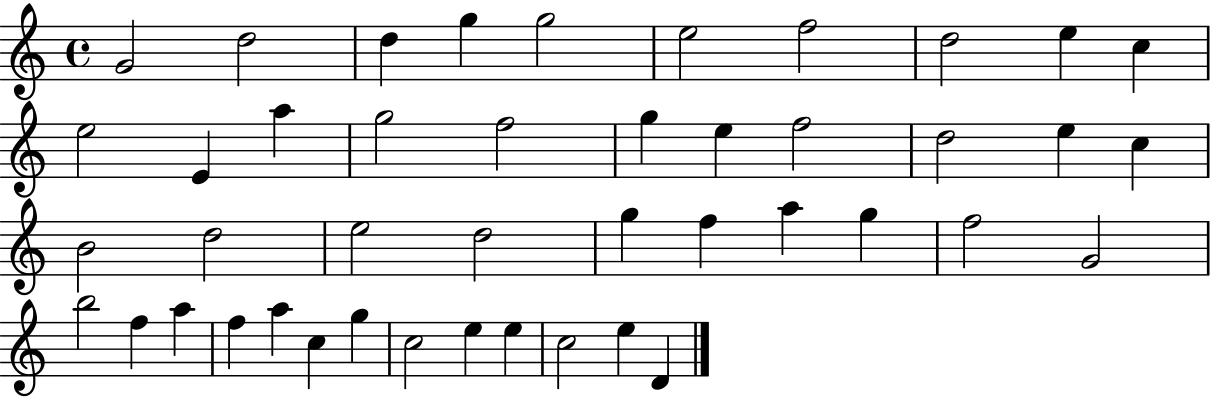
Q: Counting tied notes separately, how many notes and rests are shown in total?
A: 44